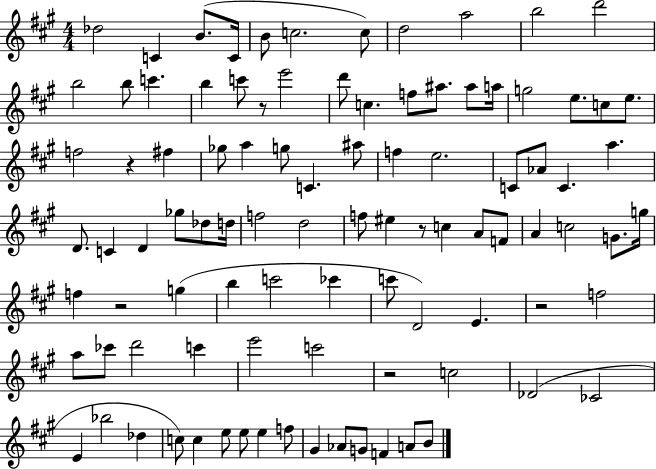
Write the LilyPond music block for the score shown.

{
  \clef treble
  \numericTimeSignature
  \time 4/4
  \key a \major
  des''2 c'4 b'8.( c'16 | b'8 c''2. c''8) | d''2 a''2 | b''2 d'''2 | \break b''2 b''8 c'''4. | b''4 c'''8 r8 e'''2 | d'''8 c''4. f''8 ais''8. ais''8 a''16 | g''2 e''8. c''8 e''8. | \break f''2 r4 fis''4 | ges''8 a''4 g''8 c'4. ais''8 | f''4 e''2. | c'8 aes'8 c'4. a''4. | \break d'8. c'4 d'4 ges''8 des''8 d''16 | f''2 d''2 | f''8 eis''4 r8 c''4 a'8 f'8 | a'4 c''2 g'8. g''16 | \break f''4 r2 g''4( | b''4 c'''2 ces'''4 | c'''8 d'2) e'4. | r2 f''2 | \break a''8 ces'''8 d'''2 c'''4 | e'''2 c'''2 | r2 c''2 | des'2( ces'2 | \break e'4 bes''2 des''4 | c''8) c''4 e''8 e''8 e''4 f''8 | gis'4 aes'8 g'8 f'4 a'8 b'8 | \bar "|."
}